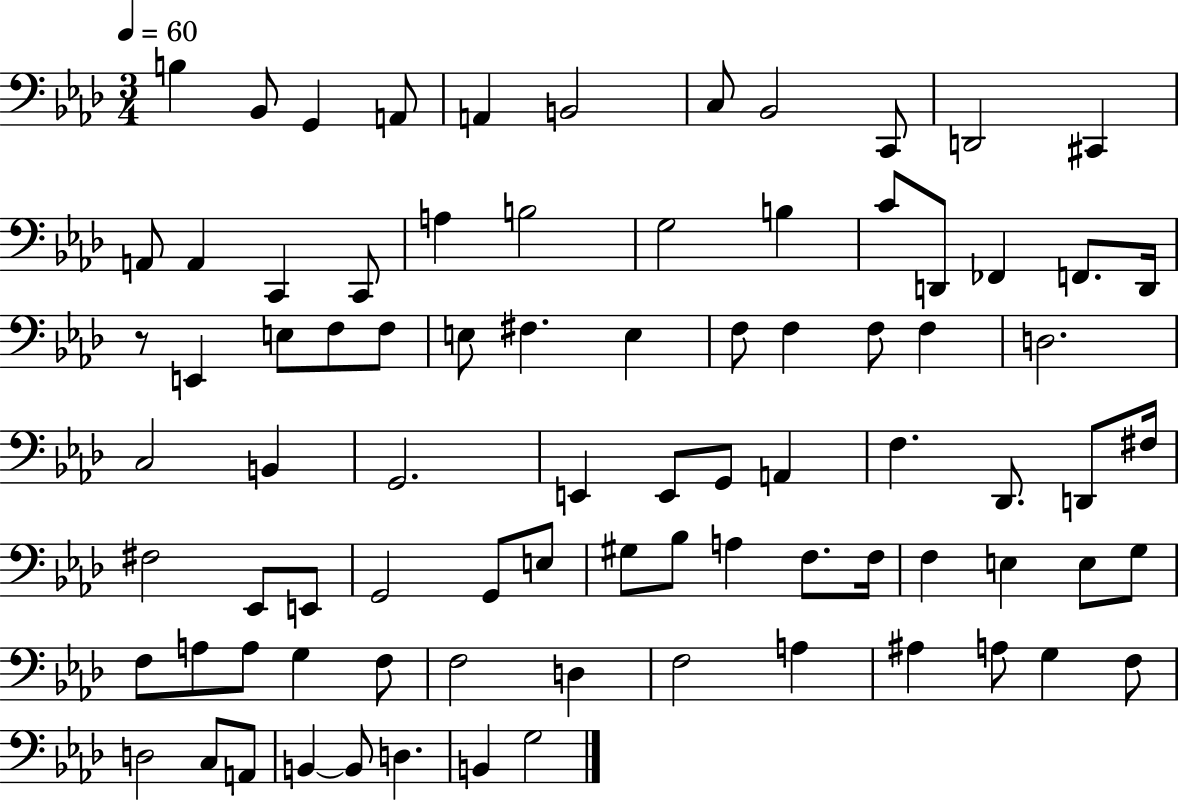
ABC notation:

X:1
T:
M:3/4
L:1/8
Q:1/4=60
K:Ab clef=bass
=B,2 _B,, G,,2 =A,, | =A,,2 =B,,4 | C, B,,4 C,, | =D,,4 ^C,,2 |
=A,, =A,,2 C,,2 C,, | =A,2 =B,4 | G,4 =B,2 | C =D,, _F,,2 =F,,3/2 =D,,/2 |
z =E,,2 =E, F, F, | =E, ^F,3 =E,2 | F, F,2 F, F,2 | =D,6 |
C,4 =B,,2 | G,,6 | =E,,2 =E,, G,, =A,,2 | F,3 D,,3/2 =D,, ^F,/2 |
^F,4 E,, =E,, | G,,4 G,, =E, | ^G, B, =A,2 F,3/2 F,/2 | F,2 =E,2 =E, G, |
F, =A, =A, G,2 F, | F,4 =D,2 | F,4 =A,2 | ^A,2 =A, G,2 F, |
=D,4 C, =A,, | =B,,2- =B,, =D,3 | =B,,2 G,4 |]